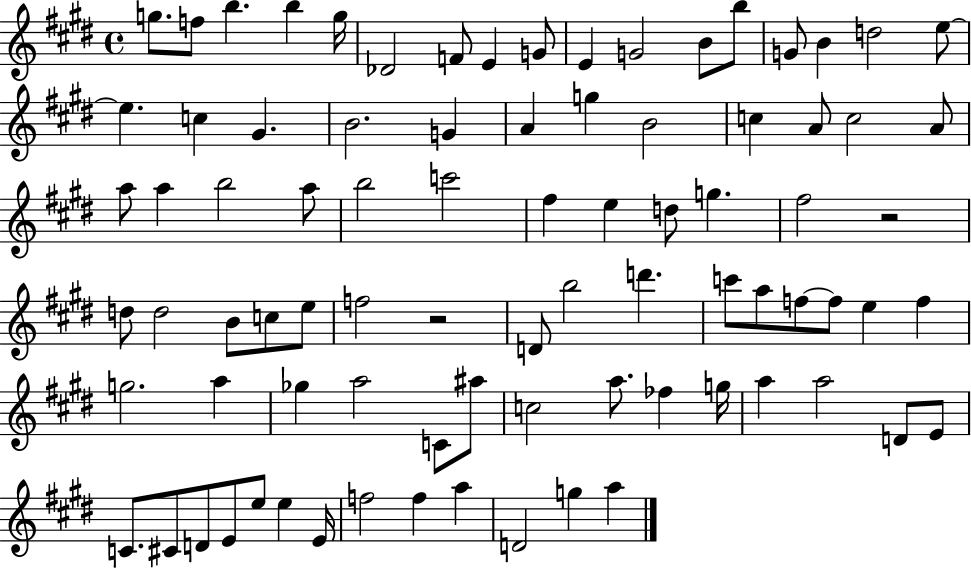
{
  \clef treble
  \time 4/4
  \defaultTimeSignature
  \key e \major
  g''8. f''8 b''4. b''4 g''16 | des'2 f'8 e'4 g'8 | e'4 g'2 b'8 b''8 | g'8 b'4 d''2 e''8~ | \break e''4. c''4 gis'4. | b'2. g'4 | a'4 g''4 b'2 | c''4 a'8 c''2 a'8 | \break a''8 a''4 b''2 a''8 | b''2 c'''2 | fis''4 e''4 d''8 g''4. | fis''2 r2 | \break d''8 d''2 b'8 c''8 e''8 | f''2 r2 | d'8 b''2 d'''4. | c'''8 a''8 f''8~ f''8 e''4 f''4 | \break g''2. a''4 | ges''4 a''2 c'8 ais''8 | c''2 a''8. fes''4 g''16 | a''4 a''2 d'8 e'8 | \break c'8. cis'8 d'8 e'8 e''8 e''4 e'16 | f''2 f''4 a''4 | d'2 g''4 a''4 | \bar "|."
}